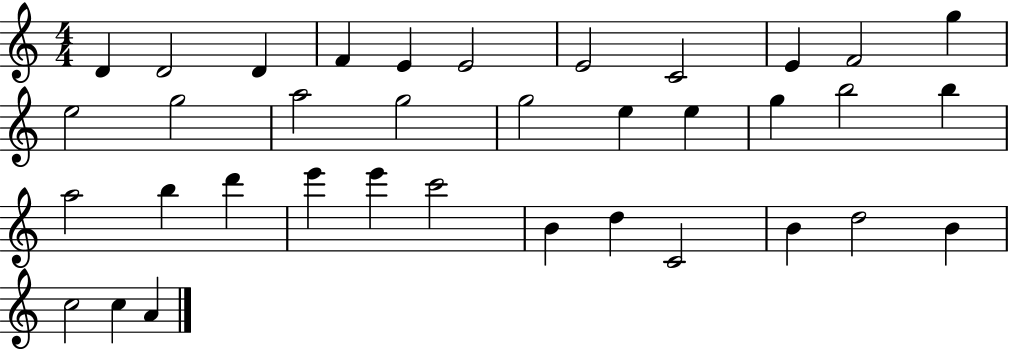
D4/q D4/h D4/q F4/q E4/q E4/h E4/h C4/h E4/q F4/h G5/q E5/h G5/h A5/h G5/h G5/h E5/q E5/q G5/q B5/h B5/q A5/h B5/q D6/q E6/q E6/q C6/h B4/q D5/q C4/h B4/q D5/h B4/q C5/h C5/q A4/q